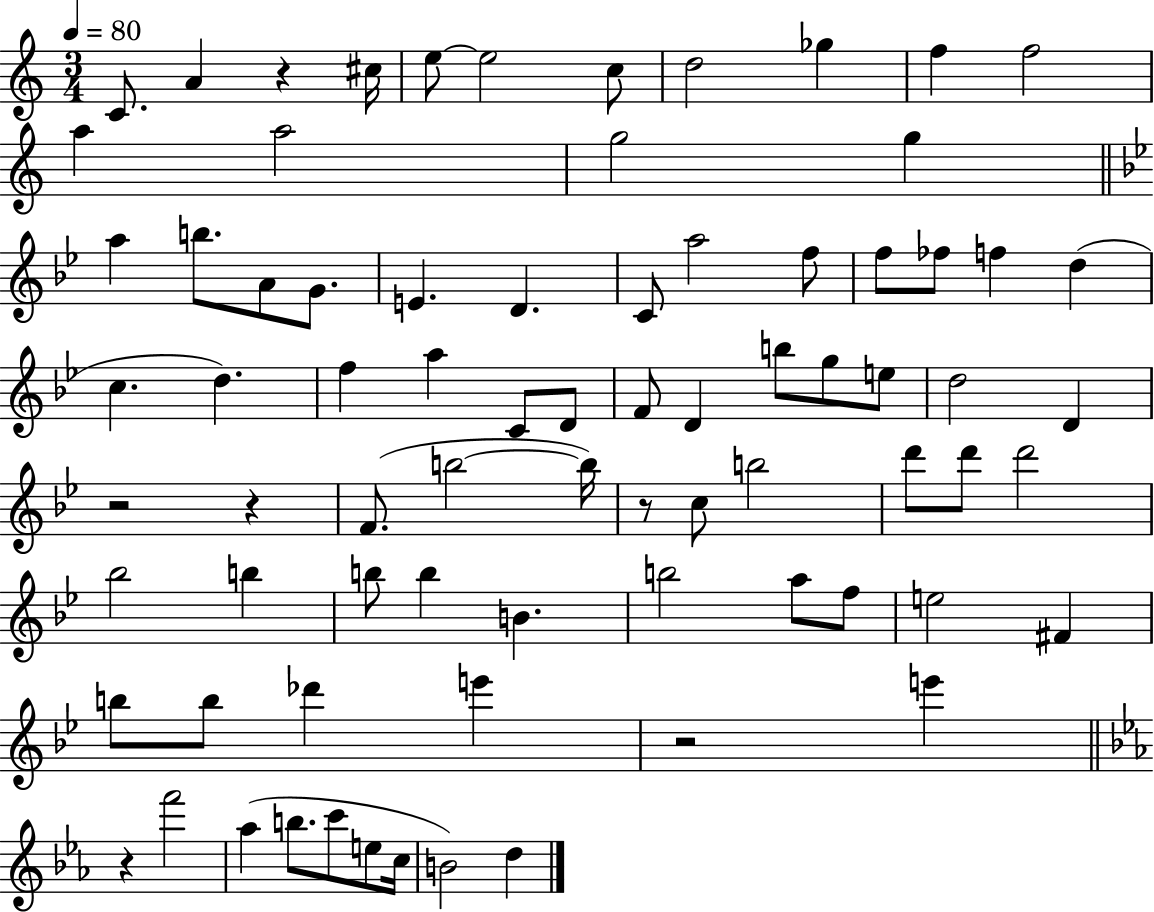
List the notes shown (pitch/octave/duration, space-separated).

C4/e. A4/q R/q C#5/s E5/e E5/h C5/e D5/h Gb5/q F5/q F5/h A5/q A5/h G5/h G5/q A5/q B5/e. A4/e G4/e. E4/q. D4/q. C4/e A5/h F5/e F5/e Fb5/e F5/q D5/q C5/q. D5/q. F5/q A5/q C4/e D4/e F4/e D4/q B5/e G5/e E5/e D5/h D4/q R/h R/q F4/e. B5/h B5/s R/e C5/e B5/h D6/e D6/e D6/h Bb5/h B5/q B5/e B5/q B4/q. B5/h A5/e F5/e E5/h F#4/q B5/e B5/e Db6/q E6/q R/h E6/q R/q F6/h Ab5/q B5/e. C6/e E5/e C5/s B4/h D5/q